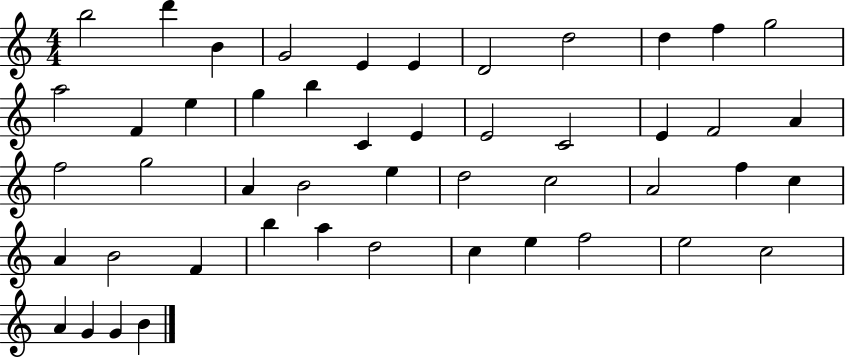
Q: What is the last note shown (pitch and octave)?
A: B4